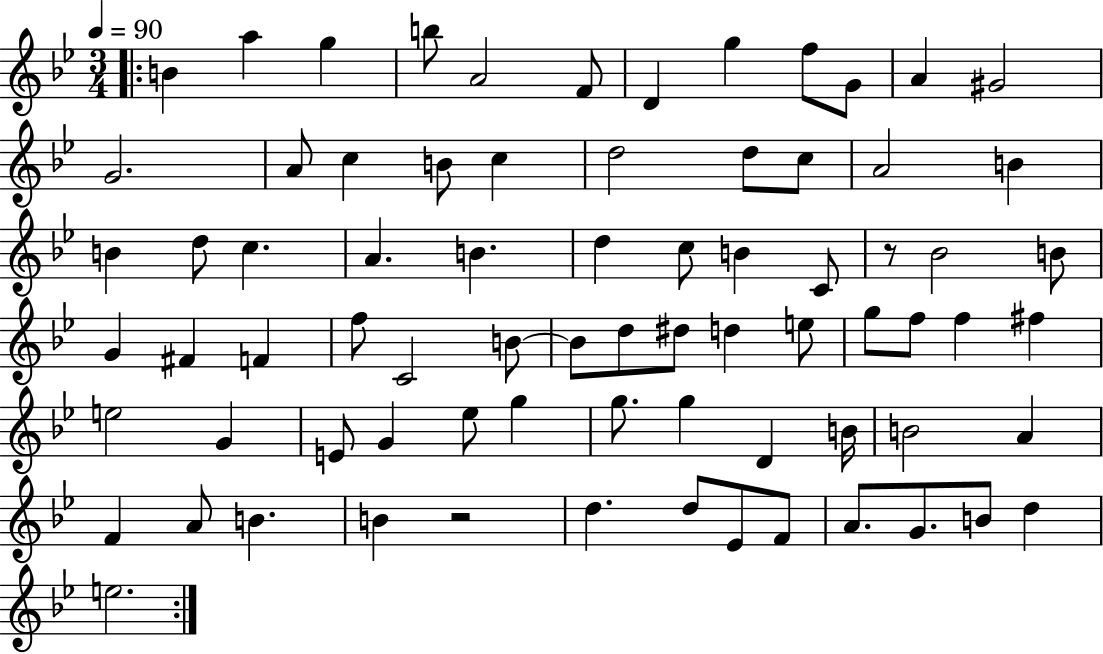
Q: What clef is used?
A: treble